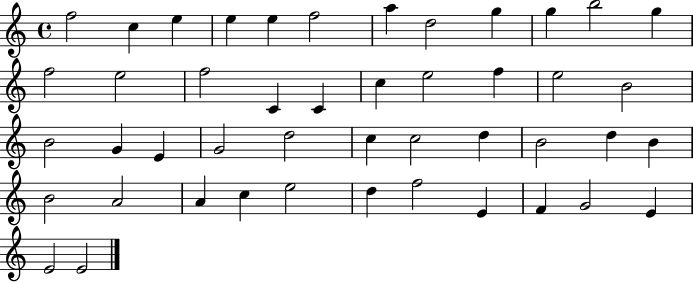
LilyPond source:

{
  \clef treble
  \time 4/4
  \defaultTimeSignature
  \key c \major
  f''2 c''4 e''4 | e''4 e''4 f''2 | a''4 d''2 g''4 | g''4 b''2 g''4 | \break f''2 e''2 | f''2 c'4 c'4 | c''4 e''2 f''4 | e''2 b'2 | \break b'2 g'4 e'4 | g'2 d''2 | c''4 c''2 d''4 | b'2 d''4 b'4 | \break b'2 a'2 | a'4 c''4 e''2 | d''4 f''2 e'4 | f'4 g'2 e'4 | \break e'2 e'2 | \bar "|."
}